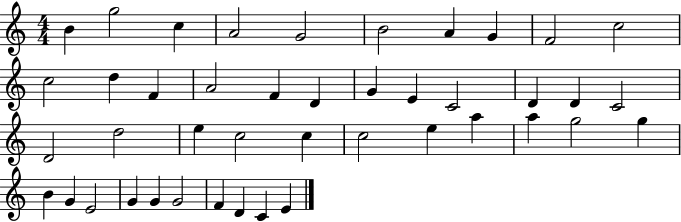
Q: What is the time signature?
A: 4/4